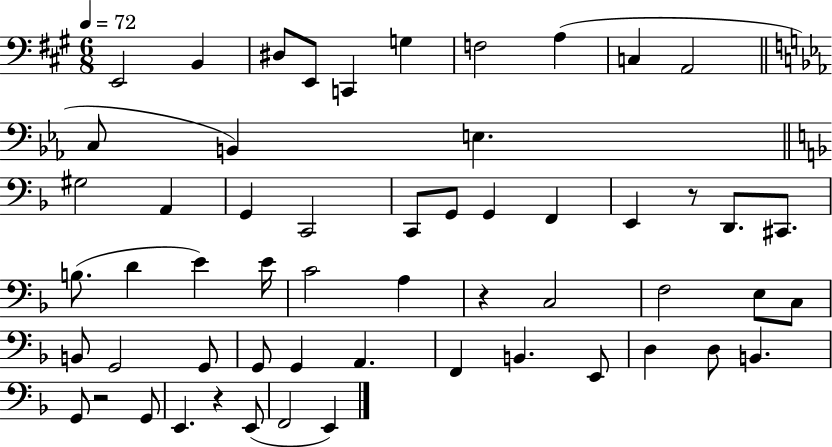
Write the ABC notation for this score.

X:1
T:
M:6/8
L:1/8
Q:1/4=72
K:A clef=bass
E,,4 B,,2 | ^D, E,, =C,,2 =G,2 | =F,4 (A,2 | =C,2 A,,4 ||
K:Cm clef=bass
C, =B,,2) =E,3 ||
K:F clef=bass
^G,4 A,,2 | G,,2 C,,4 | C,, G,, G,,2 F,,2 | E,,2 z D,,3/2 ^C,,3/2 |
(=B,3/2 D2 E2) E/2 | C4 A,2 | z2 C,4 | F,4 E, C, |
=B,, G,,4 G,, | G,, G,,2 A,,3 | F,,2 =B,,3 E,, | D,2 D, =B,,3 |
G,, z4 G,, | E,,3 z2 (E,, | F,,4 E,,2) |]